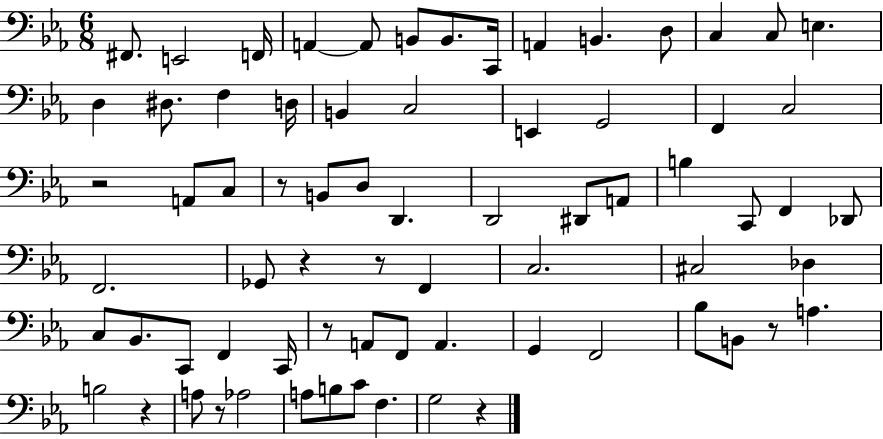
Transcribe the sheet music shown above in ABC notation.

X:1
T:
M:6/8
L:1/8
K:Eb clef=bass
^F,,3/2 =E,,4 =F,,/2 | =A,,2- =A,, =B,, =B,,3/2 C,,/2 | =A,,2 =B,,3 D, | C,2 C, =E,3 |
D,2 ^D,3/2 F,2 =D,/2 | =B,,2 C,4 | =E,,2 G,,4 | F,,2 C,4 |
z4 =A,, C, | z =B,, D, D,,3 | D,,4 ^D,, =A,, | =B,2 C,, F,,2 _D,, |
F,,6 | _G,, z2 z F,,2 | C,6 | ^C,4 _D,2 |
C, B,,3/2 C,, F,,2 C,,/2 | z =A,, F,, =A,,3 | G,,2 F,,4 | B, =B,, z =A,3 |
=B,4 z2 | =A, z _A,4 | =A, =B, C F,3 | G,4 z2 |]